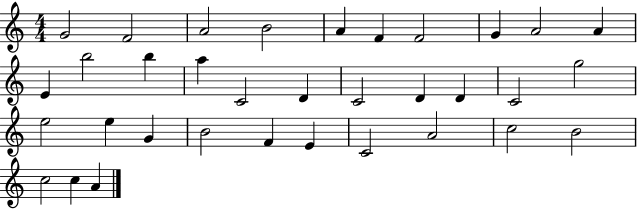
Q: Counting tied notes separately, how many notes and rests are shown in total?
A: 34